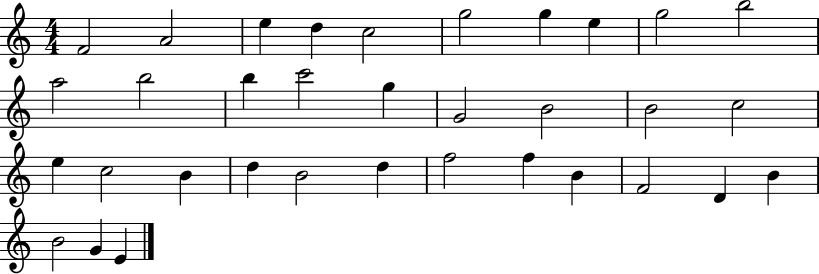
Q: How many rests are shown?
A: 0